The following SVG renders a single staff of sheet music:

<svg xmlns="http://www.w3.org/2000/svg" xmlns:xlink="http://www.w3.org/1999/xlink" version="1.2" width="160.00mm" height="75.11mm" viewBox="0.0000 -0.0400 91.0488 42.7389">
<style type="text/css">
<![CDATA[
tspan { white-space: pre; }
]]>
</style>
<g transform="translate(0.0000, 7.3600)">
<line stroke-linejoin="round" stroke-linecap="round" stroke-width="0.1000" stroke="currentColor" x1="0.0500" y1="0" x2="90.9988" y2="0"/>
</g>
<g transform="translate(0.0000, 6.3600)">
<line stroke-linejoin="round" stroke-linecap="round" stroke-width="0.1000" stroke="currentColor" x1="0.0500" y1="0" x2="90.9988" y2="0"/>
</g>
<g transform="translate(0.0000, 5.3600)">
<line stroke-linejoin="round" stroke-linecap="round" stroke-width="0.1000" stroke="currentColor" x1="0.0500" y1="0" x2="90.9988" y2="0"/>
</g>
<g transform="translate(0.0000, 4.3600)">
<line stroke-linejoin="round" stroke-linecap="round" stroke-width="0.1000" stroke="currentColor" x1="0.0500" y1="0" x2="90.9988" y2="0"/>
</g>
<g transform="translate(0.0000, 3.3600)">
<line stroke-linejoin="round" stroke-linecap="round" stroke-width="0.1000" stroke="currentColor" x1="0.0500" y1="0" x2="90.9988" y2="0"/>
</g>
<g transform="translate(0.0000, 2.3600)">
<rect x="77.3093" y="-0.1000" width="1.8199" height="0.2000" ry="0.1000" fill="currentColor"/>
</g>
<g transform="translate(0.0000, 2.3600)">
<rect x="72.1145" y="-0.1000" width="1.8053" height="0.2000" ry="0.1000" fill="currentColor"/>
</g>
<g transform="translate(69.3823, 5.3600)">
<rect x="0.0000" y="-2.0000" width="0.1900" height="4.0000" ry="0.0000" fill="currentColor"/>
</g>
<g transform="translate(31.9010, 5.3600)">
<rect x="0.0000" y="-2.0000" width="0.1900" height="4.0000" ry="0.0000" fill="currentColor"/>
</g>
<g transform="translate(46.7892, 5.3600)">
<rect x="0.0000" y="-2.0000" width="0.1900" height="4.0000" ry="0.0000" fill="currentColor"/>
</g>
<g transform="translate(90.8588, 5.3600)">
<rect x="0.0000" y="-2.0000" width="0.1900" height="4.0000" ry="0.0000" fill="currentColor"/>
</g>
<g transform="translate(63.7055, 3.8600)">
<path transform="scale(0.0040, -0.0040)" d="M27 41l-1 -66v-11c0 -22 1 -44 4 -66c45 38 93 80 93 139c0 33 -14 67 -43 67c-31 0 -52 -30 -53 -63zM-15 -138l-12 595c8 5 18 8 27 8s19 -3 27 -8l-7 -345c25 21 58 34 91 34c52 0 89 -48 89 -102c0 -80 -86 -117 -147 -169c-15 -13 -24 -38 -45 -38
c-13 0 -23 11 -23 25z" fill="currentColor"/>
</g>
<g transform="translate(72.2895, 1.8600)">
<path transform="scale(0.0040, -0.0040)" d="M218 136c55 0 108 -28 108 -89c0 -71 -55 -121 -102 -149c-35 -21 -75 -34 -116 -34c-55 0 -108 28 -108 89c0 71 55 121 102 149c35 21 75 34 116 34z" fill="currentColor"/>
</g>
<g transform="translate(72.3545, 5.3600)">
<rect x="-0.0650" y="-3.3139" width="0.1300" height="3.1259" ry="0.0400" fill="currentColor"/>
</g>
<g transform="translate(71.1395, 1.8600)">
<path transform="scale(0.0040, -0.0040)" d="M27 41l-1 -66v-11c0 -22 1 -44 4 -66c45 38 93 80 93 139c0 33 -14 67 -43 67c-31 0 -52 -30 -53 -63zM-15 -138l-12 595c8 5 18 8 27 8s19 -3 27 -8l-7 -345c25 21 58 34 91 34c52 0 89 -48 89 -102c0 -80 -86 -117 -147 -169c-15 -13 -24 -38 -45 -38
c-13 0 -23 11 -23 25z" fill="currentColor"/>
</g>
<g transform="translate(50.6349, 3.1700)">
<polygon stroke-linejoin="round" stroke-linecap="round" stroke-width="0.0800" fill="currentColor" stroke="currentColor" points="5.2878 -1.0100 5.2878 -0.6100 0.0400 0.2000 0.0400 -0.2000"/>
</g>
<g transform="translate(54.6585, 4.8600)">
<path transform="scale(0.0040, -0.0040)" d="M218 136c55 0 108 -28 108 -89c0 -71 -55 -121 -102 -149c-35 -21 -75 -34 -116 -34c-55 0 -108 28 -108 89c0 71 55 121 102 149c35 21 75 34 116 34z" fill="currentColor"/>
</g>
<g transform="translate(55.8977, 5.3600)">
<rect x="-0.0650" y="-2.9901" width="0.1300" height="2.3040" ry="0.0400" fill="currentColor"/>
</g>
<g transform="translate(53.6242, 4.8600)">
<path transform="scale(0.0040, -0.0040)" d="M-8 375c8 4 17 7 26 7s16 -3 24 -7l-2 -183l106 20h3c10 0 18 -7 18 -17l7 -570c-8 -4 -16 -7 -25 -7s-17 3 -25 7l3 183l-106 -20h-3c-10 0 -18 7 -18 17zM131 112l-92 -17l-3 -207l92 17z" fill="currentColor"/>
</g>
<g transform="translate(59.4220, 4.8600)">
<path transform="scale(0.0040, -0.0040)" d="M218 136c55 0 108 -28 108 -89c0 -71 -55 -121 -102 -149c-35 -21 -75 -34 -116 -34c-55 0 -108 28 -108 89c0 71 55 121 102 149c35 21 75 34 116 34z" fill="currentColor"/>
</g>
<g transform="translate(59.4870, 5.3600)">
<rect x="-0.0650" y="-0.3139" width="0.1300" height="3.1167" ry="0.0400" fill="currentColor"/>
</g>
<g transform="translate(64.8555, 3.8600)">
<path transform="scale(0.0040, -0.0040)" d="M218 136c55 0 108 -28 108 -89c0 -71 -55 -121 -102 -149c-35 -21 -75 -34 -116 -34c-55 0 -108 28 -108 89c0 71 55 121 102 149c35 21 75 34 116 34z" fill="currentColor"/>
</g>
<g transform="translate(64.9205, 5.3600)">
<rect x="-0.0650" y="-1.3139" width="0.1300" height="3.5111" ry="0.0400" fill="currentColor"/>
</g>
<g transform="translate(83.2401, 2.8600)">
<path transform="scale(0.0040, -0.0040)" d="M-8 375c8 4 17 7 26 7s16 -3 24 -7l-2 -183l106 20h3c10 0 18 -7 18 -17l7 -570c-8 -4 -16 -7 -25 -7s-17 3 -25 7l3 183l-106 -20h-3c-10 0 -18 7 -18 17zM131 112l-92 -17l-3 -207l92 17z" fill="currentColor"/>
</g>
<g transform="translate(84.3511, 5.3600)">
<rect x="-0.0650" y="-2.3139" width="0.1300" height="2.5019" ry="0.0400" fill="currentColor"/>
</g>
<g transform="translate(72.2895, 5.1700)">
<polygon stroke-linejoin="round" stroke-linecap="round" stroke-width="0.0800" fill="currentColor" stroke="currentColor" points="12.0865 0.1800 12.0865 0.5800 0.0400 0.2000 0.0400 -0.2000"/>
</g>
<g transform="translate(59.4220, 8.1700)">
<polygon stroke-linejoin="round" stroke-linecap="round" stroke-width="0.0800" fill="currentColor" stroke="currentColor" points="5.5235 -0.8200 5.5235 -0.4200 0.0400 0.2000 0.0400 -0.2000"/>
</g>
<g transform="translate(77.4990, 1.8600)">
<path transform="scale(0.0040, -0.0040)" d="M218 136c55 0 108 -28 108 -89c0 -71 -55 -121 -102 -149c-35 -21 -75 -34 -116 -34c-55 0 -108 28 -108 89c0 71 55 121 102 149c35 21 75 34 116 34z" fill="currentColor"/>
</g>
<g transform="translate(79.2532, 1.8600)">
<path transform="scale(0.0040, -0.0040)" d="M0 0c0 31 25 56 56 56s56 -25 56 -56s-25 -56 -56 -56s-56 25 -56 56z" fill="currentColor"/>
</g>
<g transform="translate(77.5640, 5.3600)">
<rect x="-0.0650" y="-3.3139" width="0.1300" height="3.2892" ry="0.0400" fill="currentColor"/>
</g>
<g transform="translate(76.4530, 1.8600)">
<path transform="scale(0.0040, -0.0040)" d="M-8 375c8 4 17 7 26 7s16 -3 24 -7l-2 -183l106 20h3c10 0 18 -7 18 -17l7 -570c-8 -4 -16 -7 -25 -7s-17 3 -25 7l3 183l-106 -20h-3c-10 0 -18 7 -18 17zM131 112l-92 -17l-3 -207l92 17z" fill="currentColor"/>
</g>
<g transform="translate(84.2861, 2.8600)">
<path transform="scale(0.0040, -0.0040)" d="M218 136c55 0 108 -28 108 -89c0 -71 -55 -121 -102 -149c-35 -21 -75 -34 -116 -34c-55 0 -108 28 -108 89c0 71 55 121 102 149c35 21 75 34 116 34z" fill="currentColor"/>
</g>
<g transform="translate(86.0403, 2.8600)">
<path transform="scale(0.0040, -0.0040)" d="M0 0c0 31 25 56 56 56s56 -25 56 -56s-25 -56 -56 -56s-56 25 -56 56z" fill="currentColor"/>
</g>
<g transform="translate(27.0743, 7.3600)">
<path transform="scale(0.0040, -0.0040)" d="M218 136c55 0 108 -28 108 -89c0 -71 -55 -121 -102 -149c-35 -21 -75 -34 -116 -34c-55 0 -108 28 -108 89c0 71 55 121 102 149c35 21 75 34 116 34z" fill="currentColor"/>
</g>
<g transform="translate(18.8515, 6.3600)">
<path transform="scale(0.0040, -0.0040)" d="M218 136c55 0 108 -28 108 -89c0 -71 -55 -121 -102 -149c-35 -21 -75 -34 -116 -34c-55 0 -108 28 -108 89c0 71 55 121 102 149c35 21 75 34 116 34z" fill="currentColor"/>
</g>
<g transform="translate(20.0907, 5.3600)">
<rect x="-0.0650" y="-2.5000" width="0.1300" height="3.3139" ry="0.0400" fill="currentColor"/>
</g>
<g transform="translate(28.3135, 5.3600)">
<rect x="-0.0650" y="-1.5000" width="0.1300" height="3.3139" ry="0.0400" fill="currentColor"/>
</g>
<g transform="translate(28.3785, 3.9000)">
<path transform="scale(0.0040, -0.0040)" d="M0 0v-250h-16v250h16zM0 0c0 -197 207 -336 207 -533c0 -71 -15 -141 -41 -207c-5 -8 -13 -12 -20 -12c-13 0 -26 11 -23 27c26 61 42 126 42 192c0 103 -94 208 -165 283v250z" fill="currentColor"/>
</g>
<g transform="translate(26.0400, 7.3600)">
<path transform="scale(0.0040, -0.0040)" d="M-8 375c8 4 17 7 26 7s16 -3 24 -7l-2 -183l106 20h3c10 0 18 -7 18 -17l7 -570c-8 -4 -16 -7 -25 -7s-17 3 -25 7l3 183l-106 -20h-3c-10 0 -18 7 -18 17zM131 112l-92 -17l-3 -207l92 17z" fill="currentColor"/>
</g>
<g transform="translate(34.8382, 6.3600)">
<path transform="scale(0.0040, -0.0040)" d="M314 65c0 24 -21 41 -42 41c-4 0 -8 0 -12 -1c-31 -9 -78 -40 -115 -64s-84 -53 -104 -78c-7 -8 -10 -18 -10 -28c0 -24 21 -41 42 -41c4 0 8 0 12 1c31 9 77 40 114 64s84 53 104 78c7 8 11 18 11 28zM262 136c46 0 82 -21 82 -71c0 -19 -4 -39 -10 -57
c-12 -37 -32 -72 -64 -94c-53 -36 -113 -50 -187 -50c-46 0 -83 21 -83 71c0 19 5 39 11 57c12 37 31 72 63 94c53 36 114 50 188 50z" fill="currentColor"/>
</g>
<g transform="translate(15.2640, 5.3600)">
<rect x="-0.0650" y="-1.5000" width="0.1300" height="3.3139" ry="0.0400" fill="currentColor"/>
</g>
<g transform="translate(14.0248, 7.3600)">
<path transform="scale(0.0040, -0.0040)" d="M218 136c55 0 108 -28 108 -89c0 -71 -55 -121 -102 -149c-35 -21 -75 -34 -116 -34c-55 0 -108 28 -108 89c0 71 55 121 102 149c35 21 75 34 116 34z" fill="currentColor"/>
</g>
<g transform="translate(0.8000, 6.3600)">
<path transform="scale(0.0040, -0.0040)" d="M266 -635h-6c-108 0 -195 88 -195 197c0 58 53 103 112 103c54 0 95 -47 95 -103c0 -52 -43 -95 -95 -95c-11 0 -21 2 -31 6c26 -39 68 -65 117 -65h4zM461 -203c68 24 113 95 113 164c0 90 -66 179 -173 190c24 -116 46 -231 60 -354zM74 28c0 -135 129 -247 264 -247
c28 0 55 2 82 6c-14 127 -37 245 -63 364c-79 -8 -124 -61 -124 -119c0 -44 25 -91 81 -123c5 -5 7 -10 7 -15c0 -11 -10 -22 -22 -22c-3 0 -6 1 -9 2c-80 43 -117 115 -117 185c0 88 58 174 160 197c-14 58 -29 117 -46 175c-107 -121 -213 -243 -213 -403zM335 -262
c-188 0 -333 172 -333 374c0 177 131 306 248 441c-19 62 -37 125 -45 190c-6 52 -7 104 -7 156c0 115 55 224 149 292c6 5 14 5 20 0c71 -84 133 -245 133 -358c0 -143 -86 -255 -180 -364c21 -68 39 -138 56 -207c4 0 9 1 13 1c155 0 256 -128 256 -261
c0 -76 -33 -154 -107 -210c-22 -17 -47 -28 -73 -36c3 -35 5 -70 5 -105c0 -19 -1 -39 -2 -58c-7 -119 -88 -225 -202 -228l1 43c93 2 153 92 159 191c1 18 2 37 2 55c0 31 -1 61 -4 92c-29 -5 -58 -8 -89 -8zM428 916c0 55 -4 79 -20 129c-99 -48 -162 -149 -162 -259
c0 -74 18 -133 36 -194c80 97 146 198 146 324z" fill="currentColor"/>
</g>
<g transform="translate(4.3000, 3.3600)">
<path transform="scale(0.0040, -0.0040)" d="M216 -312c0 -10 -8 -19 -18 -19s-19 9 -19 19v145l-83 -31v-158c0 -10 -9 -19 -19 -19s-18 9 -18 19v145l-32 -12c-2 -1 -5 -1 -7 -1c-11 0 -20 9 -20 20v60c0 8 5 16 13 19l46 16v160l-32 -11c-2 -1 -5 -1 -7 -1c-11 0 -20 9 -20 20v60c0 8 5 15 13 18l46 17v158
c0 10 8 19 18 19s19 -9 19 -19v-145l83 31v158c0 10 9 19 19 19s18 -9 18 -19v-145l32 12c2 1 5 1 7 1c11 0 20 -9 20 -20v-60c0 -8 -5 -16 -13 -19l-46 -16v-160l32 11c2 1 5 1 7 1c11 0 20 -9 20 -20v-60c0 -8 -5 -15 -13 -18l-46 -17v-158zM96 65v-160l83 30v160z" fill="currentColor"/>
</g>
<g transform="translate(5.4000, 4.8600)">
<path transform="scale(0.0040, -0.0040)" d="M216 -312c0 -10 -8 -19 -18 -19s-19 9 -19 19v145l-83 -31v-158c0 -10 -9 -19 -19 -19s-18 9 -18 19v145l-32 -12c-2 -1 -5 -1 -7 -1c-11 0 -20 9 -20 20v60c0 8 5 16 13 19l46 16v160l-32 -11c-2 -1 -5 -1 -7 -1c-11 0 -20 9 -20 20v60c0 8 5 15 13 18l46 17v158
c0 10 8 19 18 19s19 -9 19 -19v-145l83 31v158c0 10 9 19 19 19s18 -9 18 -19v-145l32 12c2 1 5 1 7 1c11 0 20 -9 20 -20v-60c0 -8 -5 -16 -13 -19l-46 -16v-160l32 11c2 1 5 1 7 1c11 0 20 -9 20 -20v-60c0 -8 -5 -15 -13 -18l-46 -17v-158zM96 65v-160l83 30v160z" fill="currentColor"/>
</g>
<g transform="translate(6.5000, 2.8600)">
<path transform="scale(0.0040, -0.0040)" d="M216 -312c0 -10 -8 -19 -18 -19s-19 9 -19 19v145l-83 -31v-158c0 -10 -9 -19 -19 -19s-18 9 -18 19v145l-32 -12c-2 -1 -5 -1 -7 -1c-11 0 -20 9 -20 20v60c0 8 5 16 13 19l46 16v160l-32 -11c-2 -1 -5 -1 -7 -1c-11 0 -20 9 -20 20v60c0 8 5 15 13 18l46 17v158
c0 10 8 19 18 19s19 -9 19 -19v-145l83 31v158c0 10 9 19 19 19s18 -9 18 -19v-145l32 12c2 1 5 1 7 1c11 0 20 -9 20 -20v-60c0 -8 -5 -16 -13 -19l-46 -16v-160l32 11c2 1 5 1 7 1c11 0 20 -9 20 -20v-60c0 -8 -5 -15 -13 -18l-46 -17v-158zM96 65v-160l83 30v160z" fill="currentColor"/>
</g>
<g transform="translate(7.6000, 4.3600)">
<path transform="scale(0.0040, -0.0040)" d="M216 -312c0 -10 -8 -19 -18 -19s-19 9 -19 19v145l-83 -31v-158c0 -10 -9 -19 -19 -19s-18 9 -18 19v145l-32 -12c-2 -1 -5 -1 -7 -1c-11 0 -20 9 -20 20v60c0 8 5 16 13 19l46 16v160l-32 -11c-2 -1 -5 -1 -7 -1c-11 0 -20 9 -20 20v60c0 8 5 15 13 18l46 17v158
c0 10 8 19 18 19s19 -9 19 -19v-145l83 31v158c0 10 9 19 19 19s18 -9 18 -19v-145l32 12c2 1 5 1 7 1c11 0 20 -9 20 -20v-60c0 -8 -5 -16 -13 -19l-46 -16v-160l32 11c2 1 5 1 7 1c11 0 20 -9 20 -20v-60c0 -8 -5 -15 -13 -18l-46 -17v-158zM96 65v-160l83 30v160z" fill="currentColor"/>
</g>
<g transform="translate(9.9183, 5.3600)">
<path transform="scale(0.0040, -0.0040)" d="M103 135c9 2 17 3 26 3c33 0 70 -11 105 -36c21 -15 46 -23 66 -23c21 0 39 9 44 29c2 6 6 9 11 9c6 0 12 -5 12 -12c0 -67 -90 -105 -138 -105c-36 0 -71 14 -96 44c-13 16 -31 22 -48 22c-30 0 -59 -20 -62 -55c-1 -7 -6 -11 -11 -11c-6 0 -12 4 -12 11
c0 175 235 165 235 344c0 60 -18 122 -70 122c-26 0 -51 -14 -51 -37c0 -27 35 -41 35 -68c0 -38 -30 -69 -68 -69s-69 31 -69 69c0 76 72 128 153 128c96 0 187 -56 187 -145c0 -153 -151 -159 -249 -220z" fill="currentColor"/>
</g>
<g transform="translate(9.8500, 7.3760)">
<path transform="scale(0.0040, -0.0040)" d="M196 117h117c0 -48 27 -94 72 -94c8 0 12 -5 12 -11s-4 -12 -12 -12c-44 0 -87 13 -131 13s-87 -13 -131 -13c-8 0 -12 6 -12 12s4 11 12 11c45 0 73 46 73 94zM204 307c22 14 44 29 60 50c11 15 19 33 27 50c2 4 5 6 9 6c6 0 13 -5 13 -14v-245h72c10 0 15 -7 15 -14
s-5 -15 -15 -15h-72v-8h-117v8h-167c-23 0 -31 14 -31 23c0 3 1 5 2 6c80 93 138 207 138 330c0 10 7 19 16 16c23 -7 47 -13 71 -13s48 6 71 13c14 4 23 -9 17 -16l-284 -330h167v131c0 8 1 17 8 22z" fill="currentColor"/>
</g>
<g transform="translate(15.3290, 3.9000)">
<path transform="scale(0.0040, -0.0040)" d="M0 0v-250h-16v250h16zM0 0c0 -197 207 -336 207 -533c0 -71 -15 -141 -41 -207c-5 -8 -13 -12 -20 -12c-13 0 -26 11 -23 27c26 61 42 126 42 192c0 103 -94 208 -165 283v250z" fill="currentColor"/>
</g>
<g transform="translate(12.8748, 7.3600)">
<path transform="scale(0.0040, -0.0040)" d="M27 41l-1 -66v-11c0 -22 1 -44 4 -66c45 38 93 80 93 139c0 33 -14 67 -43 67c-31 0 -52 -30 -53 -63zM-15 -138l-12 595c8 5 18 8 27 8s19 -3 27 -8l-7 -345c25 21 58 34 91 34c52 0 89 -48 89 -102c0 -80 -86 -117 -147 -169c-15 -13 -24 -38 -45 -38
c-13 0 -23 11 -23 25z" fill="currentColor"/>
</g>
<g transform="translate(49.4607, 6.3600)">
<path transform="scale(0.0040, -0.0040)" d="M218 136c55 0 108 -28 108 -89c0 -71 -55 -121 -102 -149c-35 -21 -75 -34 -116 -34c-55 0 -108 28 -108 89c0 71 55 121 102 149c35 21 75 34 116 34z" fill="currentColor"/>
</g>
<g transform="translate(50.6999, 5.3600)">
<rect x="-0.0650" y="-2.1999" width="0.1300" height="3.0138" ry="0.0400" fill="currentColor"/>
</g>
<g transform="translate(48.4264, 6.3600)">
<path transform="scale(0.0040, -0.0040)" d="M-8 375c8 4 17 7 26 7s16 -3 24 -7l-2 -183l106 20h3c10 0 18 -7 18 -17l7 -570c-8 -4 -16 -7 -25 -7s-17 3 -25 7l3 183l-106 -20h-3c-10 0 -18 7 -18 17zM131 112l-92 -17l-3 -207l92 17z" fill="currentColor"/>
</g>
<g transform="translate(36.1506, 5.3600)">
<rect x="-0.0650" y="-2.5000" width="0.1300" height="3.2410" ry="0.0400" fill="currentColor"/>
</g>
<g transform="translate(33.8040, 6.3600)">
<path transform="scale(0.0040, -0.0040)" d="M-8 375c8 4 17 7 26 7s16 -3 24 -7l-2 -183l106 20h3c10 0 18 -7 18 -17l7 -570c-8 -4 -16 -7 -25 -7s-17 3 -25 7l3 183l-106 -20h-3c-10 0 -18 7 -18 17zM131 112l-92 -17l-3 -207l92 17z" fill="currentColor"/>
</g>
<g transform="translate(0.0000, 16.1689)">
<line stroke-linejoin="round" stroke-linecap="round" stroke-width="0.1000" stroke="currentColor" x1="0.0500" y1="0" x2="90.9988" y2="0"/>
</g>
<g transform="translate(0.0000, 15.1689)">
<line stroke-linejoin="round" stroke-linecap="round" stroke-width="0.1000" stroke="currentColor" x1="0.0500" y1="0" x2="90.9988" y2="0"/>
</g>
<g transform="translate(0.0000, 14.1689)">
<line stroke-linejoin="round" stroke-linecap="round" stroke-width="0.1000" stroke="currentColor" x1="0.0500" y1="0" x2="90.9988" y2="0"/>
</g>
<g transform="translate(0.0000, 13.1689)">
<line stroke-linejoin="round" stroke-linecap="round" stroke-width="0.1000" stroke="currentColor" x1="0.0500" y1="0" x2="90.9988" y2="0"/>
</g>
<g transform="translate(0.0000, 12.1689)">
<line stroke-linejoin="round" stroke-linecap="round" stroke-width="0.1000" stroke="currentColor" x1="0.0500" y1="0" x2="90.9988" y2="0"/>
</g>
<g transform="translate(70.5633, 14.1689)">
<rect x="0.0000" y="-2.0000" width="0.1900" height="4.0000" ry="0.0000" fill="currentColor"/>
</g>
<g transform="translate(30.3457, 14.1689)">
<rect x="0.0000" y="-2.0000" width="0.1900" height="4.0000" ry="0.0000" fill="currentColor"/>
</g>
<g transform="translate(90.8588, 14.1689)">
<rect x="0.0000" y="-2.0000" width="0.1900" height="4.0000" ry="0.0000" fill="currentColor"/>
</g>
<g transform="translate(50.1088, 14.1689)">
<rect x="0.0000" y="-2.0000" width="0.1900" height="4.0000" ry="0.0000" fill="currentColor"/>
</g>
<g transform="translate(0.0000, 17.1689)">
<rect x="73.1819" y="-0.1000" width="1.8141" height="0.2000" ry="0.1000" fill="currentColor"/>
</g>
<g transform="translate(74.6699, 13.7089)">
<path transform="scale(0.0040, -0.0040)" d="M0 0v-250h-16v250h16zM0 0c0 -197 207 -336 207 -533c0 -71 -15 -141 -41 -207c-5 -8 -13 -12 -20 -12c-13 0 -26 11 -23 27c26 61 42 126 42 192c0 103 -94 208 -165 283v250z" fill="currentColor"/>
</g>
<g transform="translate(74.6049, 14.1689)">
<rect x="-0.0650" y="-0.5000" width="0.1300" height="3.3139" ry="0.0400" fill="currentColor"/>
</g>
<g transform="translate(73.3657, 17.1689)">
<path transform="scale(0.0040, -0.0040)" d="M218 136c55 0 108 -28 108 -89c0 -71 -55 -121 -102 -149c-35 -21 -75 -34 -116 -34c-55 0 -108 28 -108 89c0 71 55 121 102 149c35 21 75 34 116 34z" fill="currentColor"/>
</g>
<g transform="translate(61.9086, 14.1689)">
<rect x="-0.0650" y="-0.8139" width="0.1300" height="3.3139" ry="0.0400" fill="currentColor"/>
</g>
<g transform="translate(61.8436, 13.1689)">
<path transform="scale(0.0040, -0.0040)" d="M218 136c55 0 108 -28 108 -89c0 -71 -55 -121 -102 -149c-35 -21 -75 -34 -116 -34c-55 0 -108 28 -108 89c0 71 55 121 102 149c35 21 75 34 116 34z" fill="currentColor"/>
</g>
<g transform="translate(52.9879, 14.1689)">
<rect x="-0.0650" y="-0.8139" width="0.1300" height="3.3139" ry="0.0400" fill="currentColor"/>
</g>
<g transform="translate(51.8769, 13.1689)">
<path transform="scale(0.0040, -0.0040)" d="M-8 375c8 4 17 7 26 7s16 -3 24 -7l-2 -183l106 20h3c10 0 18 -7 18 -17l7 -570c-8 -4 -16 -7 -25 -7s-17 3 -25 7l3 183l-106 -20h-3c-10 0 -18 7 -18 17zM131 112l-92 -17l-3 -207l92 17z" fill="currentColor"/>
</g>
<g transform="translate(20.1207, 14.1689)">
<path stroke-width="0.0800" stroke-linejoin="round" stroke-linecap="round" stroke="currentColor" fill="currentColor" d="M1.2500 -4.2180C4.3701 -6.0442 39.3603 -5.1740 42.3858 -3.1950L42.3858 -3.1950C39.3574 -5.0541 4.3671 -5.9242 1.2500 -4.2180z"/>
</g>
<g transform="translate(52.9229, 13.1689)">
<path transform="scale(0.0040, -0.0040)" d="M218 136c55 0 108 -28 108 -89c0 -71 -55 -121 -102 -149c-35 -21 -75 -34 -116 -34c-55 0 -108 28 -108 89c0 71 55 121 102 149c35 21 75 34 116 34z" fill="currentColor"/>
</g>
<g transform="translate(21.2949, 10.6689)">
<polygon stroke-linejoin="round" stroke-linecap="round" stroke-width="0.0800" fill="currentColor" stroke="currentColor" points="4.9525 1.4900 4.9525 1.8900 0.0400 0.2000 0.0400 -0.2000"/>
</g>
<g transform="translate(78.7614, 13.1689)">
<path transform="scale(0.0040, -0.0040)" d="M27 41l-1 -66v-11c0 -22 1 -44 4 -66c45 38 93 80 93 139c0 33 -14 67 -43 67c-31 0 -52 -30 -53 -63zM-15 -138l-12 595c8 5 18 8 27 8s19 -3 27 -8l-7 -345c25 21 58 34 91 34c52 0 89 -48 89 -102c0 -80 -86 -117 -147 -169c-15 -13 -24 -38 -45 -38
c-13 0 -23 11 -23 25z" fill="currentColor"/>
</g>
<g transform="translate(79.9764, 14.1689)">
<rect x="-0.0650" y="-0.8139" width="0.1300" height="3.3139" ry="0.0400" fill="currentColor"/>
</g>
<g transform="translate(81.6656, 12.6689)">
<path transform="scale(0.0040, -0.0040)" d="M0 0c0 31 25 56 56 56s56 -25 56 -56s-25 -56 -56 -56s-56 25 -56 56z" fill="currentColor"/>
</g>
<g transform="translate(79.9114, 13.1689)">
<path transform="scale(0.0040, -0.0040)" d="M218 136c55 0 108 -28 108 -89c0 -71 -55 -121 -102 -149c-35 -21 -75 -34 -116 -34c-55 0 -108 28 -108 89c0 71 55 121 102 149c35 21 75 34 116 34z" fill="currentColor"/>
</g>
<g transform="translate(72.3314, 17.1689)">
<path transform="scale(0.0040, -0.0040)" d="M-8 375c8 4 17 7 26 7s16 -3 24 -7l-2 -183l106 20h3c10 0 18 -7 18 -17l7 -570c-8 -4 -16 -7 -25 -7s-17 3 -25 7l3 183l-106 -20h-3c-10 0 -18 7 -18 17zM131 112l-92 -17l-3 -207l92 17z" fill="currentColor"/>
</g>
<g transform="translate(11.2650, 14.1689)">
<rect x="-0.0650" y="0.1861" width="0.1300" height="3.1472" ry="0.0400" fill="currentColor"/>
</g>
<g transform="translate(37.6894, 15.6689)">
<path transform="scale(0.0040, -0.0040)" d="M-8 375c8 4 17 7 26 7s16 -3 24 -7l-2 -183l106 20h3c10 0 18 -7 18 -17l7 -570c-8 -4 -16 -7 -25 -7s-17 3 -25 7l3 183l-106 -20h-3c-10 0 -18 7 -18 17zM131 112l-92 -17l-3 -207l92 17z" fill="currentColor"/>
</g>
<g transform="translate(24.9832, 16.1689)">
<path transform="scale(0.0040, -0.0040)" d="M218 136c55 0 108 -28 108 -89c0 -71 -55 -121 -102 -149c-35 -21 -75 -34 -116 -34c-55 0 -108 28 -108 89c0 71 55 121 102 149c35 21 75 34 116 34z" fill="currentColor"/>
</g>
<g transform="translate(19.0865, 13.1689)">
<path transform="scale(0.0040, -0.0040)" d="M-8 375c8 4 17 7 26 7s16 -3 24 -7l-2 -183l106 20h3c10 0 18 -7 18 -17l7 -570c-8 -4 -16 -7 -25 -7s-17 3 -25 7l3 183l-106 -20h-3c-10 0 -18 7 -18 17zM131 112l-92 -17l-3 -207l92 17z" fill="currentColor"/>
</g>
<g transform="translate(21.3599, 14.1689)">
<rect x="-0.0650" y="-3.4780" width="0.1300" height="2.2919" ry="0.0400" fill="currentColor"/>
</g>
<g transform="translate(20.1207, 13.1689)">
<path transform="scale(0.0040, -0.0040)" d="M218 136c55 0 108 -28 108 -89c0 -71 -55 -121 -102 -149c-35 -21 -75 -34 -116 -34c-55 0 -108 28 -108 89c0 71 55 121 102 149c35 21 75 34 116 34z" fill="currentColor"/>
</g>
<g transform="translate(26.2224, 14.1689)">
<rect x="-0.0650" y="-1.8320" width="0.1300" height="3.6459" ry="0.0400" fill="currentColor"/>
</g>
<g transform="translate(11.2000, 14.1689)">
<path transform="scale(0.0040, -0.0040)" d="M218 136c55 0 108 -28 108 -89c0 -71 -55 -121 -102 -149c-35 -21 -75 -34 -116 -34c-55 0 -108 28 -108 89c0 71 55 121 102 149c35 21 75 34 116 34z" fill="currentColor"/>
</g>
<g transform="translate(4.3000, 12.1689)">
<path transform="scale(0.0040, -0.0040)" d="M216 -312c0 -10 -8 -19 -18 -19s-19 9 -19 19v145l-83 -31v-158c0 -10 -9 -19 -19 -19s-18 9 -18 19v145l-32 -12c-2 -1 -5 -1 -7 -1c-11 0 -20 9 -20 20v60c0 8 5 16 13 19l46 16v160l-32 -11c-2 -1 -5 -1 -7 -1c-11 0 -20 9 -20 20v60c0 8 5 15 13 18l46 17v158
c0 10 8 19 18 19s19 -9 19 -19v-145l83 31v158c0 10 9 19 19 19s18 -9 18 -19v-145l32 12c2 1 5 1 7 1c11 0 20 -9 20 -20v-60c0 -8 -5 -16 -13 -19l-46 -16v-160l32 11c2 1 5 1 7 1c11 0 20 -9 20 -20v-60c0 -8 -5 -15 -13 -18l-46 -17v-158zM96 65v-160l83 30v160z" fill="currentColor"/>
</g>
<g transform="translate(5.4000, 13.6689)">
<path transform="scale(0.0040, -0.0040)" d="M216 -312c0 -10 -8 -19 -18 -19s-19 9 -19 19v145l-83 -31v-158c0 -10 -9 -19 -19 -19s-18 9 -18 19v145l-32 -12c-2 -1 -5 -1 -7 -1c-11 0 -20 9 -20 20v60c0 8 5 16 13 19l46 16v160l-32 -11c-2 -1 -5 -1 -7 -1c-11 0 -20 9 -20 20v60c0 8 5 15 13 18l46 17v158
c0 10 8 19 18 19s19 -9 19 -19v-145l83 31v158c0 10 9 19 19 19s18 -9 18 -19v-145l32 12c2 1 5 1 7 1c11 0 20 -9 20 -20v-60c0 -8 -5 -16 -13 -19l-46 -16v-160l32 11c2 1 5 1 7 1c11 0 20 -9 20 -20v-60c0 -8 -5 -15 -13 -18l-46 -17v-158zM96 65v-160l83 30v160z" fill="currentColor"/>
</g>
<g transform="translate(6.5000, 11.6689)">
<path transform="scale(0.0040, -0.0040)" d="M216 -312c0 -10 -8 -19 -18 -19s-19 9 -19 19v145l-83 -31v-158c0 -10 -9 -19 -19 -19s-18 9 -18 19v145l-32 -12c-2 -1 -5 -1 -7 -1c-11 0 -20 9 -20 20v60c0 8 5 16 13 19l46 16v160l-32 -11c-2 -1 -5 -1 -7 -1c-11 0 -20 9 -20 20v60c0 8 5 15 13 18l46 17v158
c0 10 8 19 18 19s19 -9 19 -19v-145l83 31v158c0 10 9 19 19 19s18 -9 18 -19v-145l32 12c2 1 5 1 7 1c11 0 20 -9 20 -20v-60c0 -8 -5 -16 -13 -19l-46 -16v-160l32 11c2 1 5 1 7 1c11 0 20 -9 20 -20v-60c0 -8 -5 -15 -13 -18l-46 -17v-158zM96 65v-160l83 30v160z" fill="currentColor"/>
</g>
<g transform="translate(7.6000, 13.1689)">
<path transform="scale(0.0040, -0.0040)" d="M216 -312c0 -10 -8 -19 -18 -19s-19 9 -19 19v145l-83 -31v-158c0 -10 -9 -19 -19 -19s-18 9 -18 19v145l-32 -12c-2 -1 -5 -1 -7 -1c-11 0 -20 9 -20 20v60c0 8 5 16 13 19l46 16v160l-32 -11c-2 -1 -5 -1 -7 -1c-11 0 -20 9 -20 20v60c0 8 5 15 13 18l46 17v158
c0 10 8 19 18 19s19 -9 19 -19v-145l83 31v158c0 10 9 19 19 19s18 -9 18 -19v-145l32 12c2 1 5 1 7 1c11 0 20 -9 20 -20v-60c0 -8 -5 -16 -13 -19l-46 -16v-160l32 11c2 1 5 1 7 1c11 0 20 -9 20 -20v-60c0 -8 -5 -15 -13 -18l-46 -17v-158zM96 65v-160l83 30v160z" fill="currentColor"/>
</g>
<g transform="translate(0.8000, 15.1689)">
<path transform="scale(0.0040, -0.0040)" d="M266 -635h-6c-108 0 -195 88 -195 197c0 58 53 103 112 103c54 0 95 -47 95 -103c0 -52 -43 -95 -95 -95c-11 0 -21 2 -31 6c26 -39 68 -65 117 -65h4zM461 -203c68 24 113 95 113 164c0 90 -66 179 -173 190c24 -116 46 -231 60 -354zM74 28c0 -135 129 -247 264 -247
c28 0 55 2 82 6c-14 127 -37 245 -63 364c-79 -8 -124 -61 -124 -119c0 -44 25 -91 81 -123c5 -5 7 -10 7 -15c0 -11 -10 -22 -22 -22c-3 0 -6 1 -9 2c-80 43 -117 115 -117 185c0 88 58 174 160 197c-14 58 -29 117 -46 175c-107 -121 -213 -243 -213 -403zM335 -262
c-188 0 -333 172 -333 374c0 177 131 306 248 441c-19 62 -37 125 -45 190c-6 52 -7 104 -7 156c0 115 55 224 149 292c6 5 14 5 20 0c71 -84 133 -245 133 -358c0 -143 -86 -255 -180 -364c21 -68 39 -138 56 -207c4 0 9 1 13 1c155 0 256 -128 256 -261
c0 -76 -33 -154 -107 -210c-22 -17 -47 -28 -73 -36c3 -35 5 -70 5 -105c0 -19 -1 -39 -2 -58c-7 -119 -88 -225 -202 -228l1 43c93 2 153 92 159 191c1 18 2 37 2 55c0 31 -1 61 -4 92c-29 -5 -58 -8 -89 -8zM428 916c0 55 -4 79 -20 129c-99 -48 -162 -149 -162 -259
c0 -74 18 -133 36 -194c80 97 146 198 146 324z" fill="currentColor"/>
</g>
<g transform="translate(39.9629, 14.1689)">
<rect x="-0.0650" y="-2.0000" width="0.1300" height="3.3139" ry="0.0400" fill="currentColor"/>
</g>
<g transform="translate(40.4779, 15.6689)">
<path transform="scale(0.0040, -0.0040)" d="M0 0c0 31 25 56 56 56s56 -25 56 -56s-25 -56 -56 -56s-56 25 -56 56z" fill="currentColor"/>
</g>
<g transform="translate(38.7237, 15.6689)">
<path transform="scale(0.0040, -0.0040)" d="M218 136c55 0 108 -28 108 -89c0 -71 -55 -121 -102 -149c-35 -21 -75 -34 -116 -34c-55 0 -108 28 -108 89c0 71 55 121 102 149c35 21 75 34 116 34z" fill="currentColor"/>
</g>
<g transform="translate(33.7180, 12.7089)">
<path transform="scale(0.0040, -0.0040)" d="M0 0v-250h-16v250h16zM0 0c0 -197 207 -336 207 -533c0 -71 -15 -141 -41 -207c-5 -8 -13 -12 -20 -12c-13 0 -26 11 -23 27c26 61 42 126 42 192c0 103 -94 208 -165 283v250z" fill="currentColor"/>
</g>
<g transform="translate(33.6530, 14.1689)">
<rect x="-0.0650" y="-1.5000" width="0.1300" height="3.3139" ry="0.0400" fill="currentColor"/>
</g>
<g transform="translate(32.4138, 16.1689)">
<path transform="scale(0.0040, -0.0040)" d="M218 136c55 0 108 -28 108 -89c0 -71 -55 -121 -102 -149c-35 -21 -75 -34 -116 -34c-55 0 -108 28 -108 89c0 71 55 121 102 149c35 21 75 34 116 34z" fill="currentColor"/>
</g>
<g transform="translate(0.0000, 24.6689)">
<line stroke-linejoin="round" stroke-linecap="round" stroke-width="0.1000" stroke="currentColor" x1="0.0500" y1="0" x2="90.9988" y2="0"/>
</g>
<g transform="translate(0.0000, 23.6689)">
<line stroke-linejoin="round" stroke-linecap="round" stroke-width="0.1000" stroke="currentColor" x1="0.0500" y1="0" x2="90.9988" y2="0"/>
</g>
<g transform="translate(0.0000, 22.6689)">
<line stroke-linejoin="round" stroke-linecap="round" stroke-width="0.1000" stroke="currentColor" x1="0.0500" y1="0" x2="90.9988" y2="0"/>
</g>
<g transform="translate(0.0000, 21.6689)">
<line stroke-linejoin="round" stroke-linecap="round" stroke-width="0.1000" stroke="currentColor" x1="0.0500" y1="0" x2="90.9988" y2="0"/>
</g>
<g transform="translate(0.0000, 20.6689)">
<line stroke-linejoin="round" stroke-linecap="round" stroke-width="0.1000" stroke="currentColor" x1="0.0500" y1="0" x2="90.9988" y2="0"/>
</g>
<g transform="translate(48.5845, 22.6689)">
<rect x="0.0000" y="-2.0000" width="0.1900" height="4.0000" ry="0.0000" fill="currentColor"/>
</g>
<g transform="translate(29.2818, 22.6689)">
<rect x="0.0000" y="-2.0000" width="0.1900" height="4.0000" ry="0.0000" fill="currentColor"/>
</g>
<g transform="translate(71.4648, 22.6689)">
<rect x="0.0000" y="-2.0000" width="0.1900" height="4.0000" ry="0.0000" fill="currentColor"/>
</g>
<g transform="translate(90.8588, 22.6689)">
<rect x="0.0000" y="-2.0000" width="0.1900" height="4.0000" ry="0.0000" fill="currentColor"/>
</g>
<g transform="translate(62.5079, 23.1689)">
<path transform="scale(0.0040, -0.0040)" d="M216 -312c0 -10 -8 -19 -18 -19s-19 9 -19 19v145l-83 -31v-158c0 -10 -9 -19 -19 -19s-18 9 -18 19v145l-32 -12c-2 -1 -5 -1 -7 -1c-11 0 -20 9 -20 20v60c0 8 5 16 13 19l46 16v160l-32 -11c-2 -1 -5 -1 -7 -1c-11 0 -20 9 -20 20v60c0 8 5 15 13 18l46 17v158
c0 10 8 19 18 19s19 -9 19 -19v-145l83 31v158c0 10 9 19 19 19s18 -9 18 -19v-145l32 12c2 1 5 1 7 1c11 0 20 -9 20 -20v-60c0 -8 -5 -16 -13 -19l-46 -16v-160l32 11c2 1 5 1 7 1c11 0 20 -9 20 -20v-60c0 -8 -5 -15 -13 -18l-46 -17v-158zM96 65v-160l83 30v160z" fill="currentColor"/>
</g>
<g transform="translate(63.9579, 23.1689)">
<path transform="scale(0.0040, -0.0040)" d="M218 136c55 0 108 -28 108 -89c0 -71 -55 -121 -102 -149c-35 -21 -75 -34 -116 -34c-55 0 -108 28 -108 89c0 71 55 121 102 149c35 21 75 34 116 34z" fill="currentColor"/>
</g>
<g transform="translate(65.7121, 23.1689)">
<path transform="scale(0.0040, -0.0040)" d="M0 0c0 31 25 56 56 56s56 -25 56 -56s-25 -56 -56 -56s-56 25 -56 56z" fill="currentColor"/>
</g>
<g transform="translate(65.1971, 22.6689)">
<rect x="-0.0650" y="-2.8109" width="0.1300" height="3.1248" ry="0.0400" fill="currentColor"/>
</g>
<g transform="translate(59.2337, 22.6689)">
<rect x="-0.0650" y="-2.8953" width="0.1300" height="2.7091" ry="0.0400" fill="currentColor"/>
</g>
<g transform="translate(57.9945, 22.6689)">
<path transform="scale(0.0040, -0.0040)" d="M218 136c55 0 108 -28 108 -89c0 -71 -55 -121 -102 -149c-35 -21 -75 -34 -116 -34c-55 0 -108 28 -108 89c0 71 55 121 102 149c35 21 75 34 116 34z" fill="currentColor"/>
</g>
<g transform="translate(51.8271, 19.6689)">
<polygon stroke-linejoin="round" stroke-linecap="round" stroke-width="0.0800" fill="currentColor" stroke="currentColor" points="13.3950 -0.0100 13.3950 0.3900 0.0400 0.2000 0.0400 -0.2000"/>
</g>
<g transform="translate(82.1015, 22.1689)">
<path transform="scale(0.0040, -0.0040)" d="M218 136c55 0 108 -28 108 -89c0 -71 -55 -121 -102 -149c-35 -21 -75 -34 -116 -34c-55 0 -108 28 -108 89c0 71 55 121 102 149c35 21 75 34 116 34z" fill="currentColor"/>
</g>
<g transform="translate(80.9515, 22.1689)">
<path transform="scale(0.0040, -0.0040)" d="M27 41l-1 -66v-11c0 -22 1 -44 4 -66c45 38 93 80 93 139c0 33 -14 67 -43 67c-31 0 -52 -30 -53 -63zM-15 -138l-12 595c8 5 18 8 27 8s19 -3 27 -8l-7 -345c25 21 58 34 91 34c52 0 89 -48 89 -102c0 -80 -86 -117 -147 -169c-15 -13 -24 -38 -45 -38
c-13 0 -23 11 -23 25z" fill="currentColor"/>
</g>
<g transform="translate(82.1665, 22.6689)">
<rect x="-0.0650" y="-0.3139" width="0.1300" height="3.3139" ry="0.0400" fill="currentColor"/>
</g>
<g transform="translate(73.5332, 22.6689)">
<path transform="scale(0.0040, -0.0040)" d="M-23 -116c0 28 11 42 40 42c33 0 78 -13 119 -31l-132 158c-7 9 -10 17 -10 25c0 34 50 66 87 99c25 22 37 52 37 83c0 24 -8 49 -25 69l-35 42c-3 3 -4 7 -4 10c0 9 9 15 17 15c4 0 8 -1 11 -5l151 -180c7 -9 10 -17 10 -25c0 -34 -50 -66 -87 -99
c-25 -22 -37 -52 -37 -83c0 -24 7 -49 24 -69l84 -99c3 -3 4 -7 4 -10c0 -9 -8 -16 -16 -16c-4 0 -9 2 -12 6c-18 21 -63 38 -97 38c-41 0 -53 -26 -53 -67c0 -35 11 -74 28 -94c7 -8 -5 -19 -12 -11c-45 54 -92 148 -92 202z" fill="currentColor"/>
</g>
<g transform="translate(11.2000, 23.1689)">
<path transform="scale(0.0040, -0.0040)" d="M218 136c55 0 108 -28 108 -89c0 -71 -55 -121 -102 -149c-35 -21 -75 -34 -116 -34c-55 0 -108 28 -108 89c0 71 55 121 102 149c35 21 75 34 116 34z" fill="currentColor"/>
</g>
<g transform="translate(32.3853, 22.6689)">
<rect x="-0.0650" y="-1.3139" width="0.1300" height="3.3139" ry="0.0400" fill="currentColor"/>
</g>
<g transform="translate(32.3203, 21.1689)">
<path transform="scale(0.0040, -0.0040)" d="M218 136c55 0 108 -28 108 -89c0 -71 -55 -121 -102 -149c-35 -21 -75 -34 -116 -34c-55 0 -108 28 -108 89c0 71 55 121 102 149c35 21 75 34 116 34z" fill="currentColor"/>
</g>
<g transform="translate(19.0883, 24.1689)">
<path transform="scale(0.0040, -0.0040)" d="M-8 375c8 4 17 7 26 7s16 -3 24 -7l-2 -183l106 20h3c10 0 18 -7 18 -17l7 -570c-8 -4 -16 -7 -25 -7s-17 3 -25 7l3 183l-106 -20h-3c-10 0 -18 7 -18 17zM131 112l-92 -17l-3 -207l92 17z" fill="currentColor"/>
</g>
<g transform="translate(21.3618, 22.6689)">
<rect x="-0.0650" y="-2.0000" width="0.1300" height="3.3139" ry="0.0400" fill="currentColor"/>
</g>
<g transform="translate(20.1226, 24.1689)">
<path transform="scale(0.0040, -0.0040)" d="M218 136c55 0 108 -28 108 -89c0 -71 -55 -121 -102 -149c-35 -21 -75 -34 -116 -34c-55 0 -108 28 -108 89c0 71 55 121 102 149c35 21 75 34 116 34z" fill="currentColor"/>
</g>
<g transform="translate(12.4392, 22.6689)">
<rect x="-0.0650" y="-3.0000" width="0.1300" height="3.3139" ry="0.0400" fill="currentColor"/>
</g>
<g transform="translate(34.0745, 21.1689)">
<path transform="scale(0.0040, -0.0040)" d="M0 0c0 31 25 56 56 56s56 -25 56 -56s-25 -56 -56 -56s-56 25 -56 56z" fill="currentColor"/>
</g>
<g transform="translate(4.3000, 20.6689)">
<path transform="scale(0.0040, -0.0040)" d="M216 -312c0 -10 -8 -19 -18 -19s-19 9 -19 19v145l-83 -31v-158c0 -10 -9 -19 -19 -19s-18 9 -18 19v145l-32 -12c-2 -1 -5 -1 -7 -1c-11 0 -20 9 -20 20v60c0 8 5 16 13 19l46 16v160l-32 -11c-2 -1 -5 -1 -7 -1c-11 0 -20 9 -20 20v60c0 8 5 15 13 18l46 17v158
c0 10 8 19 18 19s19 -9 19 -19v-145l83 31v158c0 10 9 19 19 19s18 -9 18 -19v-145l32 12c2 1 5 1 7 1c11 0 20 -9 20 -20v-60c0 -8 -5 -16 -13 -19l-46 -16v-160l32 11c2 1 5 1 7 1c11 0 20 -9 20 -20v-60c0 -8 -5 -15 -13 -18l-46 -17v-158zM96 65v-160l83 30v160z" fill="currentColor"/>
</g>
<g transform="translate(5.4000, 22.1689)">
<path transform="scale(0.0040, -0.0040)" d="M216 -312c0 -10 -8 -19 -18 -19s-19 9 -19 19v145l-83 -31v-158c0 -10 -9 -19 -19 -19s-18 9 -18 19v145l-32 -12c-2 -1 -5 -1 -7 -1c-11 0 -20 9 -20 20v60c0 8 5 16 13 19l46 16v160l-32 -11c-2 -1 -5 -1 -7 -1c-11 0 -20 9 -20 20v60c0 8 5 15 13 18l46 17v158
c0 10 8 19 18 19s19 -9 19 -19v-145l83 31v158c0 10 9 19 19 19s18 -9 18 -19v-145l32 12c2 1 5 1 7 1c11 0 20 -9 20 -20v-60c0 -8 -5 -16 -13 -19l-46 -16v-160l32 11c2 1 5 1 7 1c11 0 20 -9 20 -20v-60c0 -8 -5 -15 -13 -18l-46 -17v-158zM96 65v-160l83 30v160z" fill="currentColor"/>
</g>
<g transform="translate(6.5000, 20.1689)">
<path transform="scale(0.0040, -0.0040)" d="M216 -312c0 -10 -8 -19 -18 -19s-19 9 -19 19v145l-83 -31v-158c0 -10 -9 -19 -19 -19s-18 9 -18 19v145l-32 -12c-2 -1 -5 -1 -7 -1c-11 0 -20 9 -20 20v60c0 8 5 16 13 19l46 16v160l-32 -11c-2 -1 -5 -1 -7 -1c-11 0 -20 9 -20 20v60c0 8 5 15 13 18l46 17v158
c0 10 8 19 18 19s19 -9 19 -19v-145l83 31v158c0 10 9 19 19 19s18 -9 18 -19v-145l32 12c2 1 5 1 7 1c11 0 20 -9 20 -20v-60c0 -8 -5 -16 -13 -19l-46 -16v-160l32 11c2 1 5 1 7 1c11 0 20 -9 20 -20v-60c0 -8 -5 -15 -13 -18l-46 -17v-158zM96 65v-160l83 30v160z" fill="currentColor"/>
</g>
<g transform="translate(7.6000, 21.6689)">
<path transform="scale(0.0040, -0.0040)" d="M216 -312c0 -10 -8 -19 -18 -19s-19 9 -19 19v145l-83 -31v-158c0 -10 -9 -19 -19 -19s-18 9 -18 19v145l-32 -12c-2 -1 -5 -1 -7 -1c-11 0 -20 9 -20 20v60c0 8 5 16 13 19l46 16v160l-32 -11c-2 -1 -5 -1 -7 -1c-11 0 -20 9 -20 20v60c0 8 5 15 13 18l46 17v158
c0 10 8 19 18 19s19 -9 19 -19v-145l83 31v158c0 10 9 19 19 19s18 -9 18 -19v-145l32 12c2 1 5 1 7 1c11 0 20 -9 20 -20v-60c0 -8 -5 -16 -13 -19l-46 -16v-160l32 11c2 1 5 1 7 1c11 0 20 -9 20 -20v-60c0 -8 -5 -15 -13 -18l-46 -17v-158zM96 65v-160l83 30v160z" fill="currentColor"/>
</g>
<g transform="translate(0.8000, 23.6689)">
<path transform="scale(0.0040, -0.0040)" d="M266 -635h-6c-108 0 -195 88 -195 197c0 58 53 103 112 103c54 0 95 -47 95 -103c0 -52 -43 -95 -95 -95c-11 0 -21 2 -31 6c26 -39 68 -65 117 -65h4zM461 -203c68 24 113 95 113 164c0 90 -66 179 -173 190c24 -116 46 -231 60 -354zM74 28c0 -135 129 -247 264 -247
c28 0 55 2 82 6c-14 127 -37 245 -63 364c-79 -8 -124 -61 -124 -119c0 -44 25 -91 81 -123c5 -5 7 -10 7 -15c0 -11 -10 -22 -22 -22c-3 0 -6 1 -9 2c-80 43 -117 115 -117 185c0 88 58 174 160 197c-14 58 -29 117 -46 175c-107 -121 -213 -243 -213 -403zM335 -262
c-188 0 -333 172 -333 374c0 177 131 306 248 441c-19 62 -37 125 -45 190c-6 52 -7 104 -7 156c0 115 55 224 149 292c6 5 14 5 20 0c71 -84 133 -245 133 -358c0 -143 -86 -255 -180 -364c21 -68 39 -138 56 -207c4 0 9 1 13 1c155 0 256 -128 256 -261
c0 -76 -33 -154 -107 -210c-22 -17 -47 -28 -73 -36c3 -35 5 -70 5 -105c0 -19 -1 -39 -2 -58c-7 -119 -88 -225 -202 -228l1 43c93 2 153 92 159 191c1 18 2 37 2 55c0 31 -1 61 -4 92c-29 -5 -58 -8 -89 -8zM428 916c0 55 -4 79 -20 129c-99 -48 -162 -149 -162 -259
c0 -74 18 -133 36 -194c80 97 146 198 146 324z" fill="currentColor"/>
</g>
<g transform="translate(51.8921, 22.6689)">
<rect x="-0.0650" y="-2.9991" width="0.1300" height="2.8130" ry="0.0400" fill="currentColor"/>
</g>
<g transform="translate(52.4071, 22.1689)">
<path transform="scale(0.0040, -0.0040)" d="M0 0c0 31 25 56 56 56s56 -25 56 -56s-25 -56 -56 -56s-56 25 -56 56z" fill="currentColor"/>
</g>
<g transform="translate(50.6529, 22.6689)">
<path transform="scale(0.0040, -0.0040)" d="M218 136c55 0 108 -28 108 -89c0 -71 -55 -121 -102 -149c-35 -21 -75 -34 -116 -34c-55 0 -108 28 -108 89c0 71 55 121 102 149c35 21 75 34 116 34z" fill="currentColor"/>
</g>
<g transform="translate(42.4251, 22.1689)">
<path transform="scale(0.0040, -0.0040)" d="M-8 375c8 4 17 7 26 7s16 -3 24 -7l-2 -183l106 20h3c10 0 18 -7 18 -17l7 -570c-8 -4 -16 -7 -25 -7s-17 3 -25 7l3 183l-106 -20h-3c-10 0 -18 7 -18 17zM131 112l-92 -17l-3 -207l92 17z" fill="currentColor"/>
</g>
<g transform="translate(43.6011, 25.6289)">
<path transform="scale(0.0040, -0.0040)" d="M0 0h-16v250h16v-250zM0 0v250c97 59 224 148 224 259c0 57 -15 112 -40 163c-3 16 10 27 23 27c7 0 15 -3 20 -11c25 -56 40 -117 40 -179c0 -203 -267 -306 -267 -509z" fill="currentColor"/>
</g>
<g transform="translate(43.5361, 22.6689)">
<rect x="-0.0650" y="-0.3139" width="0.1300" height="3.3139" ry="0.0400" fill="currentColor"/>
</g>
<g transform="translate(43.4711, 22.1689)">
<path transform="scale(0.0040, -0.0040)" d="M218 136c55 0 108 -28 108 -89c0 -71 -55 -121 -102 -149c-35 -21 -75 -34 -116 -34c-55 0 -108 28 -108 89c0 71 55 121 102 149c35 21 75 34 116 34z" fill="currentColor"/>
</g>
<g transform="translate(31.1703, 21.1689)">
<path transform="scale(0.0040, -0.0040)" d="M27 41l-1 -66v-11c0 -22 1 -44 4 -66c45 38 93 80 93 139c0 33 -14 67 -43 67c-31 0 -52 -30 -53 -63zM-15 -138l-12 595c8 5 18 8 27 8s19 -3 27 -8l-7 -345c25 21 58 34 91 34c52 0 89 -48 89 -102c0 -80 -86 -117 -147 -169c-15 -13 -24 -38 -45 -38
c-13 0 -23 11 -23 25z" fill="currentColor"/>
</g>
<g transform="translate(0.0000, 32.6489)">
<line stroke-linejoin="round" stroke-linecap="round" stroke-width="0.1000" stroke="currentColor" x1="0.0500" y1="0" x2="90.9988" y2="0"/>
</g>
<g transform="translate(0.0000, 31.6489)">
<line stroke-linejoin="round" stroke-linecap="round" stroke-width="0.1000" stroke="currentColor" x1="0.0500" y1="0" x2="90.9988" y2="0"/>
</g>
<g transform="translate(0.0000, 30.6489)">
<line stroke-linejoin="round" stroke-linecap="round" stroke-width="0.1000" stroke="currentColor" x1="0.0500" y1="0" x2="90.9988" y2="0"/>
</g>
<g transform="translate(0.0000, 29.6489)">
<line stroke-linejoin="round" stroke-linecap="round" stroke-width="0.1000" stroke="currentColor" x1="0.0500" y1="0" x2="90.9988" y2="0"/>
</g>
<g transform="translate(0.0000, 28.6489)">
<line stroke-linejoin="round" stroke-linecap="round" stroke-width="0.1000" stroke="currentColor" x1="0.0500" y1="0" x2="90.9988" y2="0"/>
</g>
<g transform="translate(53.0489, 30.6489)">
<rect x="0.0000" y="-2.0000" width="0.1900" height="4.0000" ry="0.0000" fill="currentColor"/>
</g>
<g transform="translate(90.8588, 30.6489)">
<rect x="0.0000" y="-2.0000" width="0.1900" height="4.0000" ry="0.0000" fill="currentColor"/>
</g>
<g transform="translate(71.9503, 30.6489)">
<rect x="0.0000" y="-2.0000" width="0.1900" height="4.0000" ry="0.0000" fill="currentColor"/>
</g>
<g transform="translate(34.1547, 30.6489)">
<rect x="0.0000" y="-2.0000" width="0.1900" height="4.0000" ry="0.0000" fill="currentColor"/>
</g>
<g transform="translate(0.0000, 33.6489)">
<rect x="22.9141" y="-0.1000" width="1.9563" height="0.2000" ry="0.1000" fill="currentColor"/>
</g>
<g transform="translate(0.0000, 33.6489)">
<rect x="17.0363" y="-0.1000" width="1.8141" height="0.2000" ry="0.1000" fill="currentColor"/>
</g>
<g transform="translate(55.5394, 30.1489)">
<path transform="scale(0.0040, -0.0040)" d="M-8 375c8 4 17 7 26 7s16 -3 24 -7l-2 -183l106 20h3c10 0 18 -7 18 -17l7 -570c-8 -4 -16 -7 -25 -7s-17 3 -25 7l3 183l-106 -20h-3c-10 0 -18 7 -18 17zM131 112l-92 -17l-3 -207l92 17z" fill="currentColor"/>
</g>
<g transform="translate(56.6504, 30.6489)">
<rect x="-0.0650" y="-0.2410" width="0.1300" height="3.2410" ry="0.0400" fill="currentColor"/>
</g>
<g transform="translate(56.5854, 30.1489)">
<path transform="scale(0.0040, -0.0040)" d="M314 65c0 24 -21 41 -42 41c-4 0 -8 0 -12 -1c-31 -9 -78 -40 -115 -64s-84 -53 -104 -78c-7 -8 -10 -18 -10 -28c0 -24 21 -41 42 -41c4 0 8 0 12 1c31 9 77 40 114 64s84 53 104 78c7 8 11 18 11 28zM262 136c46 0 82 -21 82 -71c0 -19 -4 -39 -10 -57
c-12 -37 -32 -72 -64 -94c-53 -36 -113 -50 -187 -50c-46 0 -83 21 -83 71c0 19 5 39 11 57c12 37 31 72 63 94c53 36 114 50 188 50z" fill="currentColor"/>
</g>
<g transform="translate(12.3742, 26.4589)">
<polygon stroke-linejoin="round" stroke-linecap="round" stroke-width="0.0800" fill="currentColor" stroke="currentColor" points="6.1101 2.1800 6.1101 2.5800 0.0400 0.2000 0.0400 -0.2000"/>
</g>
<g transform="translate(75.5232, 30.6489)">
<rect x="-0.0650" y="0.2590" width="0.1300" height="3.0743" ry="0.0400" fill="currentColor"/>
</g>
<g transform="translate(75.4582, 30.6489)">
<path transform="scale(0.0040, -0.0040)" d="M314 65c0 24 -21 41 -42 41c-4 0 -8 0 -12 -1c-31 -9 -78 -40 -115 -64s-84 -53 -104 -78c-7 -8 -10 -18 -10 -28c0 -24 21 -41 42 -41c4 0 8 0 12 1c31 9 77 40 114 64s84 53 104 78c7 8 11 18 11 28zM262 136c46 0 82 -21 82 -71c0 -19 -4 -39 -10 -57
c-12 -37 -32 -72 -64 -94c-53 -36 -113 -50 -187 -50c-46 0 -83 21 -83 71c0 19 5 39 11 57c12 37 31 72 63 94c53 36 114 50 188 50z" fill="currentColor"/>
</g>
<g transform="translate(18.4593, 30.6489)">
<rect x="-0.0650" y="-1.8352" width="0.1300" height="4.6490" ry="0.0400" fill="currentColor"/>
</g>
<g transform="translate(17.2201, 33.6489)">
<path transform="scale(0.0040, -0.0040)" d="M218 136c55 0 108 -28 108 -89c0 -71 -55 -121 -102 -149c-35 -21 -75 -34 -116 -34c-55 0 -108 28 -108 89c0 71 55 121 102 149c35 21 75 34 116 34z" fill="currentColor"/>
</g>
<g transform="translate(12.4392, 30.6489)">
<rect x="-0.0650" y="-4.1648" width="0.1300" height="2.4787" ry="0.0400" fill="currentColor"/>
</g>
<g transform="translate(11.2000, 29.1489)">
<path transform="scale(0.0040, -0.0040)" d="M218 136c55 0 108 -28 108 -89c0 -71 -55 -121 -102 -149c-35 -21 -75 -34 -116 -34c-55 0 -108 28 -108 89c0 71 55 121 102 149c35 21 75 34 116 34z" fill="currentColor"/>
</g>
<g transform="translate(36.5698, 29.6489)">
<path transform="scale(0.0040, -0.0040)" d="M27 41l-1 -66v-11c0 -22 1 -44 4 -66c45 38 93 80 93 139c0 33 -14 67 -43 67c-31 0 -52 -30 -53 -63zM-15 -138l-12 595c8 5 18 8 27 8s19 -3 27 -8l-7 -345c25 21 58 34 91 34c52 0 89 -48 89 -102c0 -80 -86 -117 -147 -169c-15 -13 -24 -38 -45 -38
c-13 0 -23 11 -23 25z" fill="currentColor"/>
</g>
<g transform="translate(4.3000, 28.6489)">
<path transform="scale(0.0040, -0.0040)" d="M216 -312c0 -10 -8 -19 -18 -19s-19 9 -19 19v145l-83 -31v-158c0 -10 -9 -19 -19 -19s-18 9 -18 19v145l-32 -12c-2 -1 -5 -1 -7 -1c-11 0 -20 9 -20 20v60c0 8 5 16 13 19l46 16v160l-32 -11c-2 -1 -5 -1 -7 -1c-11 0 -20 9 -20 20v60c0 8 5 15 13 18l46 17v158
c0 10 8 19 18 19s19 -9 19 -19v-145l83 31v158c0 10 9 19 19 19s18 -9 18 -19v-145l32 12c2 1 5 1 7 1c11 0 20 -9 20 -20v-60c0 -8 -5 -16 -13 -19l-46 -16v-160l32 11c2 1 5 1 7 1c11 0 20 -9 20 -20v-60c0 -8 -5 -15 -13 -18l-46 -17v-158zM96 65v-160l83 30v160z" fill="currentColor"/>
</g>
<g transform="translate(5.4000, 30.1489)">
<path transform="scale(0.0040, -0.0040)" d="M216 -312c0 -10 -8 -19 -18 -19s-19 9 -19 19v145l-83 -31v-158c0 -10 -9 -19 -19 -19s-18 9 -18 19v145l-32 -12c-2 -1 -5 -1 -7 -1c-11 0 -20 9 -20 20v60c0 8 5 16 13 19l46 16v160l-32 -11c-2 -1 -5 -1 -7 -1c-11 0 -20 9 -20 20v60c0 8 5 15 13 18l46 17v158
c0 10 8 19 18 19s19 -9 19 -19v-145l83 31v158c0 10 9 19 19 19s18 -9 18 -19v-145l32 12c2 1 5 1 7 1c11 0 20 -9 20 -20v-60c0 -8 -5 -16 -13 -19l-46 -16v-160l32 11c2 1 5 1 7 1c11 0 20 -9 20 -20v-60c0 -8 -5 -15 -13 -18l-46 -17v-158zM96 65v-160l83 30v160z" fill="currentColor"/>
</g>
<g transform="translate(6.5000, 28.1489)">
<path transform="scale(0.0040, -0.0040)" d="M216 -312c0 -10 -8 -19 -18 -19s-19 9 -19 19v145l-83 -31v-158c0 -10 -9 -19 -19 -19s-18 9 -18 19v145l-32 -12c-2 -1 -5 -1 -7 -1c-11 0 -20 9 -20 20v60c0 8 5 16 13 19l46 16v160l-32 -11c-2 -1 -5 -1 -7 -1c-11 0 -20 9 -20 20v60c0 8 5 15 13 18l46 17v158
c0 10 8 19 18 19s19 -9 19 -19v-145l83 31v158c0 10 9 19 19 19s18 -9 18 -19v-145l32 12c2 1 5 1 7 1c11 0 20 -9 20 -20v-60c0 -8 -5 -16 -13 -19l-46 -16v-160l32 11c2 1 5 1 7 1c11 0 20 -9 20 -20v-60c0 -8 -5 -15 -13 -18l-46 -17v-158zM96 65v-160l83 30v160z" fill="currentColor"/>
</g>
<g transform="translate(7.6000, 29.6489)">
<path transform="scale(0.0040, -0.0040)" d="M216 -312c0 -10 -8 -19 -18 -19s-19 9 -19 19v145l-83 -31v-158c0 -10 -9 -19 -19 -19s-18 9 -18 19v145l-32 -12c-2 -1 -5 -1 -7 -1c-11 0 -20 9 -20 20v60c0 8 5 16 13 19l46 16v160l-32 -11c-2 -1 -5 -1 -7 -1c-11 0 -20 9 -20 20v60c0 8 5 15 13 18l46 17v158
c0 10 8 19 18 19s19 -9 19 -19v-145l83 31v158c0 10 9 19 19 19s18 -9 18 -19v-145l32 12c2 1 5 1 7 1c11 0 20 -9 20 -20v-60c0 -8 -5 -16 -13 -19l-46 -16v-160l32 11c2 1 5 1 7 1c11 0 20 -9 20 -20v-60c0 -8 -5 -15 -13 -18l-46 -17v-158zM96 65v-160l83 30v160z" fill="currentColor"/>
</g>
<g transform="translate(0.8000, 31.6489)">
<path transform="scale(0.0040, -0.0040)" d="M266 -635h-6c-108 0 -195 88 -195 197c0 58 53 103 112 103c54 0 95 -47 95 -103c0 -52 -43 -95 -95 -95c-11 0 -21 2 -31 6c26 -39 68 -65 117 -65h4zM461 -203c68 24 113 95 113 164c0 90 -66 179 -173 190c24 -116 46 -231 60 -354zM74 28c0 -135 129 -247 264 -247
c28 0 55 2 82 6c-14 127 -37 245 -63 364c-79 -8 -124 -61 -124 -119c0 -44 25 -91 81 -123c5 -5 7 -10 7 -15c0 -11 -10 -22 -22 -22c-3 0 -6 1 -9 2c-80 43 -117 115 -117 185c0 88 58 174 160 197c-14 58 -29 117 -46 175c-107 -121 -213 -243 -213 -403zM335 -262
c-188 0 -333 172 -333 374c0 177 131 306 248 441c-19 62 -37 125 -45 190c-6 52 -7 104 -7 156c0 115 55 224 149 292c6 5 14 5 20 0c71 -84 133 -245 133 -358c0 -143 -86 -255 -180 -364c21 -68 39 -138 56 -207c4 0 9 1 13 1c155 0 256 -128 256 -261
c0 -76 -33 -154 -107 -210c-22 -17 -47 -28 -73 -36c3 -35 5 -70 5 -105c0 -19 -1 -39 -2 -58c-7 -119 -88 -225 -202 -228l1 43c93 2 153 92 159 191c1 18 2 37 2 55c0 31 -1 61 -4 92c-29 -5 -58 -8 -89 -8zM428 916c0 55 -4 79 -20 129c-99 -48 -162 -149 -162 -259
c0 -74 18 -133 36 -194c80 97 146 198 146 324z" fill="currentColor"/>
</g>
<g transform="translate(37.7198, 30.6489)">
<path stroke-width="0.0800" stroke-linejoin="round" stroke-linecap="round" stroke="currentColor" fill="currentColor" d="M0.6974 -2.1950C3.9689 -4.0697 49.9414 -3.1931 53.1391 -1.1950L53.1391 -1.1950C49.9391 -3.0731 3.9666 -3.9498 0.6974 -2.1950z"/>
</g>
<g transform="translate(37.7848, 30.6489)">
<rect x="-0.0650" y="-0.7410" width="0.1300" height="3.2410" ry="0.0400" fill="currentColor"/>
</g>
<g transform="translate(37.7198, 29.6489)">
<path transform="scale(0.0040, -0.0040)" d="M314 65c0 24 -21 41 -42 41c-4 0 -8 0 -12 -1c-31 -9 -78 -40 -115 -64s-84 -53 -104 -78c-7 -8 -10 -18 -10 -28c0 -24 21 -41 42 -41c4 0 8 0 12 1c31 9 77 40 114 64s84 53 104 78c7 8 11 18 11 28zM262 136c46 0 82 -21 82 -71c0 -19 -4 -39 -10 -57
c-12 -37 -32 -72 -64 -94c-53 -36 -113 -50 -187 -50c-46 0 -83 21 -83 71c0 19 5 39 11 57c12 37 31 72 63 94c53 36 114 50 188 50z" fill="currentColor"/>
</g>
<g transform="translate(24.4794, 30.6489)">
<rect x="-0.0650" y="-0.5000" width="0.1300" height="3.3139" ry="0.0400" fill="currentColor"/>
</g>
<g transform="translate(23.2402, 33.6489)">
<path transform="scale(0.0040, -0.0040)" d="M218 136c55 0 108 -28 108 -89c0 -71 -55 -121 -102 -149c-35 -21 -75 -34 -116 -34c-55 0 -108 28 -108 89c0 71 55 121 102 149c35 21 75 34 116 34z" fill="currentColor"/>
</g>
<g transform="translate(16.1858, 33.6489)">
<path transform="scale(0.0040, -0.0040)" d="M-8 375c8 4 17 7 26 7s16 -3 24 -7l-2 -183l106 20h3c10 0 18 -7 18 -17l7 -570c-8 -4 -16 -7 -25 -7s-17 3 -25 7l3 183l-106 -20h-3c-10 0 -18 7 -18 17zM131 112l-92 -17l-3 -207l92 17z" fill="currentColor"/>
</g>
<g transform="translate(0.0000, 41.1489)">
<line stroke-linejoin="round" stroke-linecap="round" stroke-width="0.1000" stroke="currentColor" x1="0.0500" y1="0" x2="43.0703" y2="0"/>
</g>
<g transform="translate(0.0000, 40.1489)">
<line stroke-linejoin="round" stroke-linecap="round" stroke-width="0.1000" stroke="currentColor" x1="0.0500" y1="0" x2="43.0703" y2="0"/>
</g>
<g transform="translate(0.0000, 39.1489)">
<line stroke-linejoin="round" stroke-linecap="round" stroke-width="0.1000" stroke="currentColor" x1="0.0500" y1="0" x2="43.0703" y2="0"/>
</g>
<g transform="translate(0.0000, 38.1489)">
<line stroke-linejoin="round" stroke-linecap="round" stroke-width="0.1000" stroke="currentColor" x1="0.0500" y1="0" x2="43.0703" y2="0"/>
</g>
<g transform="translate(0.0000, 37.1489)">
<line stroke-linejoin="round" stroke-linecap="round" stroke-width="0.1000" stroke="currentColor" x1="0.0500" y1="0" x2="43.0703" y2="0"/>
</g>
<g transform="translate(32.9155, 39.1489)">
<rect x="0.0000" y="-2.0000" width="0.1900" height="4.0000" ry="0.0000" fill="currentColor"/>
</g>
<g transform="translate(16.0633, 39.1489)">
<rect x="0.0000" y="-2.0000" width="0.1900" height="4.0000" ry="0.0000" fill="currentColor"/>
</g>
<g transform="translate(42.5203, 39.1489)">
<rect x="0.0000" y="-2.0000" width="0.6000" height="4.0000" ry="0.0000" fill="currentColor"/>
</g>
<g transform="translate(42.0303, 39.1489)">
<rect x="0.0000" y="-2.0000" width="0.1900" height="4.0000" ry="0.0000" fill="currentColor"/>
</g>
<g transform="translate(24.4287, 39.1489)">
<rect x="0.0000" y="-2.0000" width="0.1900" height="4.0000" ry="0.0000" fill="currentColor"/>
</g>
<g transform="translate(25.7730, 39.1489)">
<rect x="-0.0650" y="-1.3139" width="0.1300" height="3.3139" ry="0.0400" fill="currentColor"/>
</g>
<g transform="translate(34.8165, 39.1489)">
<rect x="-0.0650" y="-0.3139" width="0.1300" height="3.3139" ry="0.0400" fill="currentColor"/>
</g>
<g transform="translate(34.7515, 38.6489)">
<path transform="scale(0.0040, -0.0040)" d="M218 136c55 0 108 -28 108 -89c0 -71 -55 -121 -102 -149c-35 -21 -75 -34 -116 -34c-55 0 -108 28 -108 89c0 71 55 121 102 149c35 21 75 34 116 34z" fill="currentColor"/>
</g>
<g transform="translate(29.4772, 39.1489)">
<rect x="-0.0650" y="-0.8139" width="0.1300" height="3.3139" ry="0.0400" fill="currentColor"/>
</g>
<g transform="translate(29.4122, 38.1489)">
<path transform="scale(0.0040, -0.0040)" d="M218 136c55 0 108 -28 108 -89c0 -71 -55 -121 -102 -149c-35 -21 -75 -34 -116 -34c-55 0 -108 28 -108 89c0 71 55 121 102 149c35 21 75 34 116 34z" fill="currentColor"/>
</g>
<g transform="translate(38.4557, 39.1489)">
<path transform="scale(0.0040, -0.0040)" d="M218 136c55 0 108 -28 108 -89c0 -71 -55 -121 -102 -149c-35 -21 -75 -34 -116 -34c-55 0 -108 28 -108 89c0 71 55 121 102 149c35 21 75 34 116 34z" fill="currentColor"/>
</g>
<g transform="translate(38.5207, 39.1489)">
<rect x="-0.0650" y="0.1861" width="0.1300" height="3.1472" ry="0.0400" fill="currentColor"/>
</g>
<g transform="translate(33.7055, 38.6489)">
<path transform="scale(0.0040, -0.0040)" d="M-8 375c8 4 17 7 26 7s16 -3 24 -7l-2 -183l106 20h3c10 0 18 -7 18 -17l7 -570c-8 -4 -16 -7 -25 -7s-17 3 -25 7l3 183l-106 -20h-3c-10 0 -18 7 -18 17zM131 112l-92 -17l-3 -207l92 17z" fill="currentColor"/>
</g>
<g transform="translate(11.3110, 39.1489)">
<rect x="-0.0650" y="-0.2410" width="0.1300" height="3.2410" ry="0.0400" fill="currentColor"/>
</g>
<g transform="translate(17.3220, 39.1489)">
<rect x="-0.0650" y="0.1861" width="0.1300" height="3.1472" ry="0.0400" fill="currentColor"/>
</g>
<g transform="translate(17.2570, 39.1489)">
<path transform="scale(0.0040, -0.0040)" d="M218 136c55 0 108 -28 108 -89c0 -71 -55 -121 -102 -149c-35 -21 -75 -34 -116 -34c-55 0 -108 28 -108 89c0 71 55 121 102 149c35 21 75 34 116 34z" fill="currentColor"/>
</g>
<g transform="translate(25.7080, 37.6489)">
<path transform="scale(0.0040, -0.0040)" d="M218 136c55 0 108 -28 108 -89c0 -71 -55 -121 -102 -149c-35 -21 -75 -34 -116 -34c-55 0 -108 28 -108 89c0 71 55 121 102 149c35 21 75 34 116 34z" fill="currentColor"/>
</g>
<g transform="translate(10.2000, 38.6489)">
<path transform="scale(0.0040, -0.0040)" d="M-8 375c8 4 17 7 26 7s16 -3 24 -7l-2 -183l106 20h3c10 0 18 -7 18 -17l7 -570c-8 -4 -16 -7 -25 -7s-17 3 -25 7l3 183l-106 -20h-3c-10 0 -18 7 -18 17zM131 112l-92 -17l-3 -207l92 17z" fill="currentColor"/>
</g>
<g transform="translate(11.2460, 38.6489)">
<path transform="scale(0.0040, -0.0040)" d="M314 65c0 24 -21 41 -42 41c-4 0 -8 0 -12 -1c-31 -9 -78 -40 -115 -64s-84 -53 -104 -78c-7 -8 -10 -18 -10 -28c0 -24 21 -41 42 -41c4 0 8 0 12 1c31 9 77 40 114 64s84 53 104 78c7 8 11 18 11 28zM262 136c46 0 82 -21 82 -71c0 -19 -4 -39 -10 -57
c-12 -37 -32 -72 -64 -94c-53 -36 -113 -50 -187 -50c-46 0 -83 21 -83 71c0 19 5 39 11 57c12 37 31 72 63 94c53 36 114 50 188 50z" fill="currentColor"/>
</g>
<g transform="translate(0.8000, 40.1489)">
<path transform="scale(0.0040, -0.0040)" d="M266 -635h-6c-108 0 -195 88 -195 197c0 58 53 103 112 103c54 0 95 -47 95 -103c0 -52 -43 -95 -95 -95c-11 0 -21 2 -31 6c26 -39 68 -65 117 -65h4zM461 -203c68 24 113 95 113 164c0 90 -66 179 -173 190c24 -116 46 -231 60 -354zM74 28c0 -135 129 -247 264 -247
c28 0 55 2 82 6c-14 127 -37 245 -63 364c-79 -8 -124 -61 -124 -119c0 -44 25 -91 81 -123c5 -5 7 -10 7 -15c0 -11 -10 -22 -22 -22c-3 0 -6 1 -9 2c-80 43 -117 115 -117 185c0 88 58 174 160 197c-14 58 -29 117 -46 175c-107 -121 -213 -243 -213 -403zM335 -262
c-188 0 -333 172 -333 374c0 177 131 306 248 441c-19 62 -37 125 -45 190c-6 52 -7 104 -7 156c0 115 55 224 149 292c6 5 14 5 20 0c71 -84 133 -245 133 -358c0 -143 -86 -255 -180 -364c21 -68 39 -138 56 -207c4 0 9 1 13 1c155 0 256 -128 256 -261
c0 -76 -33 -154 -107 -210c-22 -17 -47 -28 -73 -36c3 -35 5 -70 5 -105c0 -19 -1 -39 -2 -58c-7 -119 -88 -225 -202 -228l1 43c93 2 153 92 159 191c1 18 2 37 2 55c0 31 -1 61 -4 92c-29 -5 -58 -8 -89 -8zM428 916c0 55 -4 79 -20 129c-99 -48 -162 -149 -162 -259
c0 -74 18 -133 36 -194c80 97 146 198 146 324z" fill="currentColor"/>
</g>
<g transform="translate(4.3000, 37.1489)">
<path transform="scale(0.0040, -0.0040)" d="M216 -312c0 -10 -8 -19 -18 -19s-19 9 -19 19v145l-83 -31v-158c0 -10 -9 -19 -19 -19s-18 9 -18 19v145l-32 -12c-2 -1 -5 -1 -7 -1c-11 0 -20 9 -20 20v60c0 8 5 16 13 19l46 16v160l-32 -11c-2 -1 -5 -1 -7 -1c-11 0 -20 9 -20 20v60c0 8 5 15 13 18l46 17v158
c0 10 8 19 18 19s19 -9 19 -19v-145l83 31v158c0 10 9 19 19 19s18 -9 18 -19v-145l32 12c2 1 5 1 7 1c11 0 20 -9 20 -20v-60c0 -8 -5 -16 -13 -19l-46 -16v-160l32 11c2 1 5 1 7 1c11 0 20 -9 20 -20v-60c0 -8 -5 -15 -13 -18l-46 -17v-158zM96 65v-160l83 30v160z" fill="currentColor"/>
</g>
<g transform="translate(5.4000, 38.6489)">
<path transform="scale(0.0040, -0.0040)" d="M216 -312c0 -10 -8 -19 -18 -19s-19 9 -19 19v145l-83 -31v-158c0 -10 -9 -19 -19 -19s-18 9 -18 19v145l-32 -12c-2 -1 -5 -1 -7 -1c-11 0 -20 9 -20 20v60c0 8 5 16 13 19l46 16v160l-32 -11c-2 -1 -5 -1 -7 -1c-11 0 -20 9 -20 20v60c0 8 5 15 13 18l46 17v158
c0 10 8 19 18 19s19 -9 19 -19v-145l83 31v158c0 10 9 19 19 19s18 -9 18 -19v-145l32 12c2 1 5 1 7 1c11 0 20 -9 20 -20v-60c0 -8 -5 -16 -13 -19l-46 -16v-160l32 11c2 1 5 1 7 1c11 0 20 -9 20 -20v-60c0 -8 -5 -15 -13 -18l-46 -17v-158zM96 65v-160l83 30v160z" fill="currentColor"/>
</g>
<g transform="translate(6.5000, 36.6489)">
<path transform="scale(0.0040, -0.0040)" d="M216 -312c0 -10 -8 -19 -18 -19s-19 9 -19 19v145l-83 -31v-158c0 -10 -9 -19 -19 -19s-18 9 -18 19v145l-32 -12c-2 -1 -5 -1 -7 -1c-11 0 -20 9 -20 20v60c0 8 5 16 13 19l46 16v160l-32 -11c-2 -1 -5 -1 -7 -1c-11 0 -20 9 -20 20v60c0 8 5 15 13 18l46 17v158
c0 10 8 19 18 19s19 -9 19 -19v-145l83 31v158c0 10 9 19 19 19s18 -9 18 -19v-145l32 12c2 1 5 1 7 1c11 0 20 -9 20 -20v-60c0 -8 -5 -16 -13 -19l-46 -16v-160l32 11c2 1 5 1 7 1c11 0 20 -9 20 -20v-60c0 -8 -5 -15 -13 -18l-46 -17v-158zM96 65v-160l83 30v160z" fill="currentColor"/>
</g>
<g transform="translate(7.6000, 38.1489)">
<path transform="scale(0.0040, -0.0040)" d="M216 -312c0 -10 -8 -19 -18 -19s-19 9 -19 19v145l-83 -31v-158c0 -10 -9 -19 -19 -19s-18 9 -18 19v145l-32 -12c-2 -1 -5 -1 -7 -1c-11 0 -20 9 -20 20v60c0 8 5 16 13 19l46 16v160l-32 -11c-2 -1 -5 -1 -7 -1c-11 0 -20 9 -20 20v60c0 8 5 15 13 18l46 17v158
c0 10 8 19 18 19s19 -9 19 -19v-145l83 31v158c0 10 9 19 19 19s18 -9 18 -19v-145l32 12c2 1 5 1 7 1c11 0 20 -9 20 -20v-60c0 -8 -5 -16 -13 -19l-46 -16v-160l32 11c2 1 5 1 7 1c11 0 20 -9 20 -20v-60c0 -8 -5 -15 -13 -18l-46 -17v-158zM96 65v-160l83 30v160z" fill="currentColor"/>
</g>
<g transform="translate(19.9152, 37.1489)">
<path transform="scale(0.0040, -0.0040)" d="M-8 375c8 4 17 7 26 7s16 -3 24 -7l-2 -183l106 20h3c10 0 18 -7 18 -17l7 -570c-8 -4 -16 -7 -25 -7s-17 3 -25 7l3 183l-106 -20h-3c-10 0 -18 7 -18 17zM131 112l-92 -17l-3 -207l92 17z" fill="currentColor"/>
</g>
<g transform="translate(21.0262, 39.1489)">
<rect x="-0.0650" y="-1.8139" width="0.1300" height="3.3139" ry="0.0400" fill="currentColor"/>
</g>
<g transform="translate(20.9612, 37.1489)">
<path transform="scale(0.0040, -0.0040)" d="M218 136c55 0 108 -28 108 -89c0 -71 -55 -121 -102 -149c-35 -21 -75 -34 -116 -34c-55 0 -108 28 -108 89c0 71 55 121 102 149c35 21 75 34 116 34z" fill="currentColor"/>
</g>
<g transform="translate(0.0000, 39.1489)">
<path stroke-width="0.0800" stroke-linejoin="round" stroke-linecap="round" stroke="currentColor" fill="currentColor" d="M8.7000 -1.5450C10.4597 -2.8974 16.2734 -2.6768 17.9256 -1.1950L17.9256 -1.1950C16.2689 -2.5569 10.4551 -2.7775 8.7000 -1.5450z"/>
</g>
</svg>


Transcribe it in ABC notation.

X:1
T:
M:2/4
L:1/8
K:E
_E G2 =E | =G4 | =G =c =c _e | _b =b3/2 =g3/2 |
B2 (=d E | E =F3 | =d2 =d2) | =C _d3 |
A2 =F2 | _e3 =c | B3/2 B ^A3/2 | z2 _c2 |
e =C =C2 | (_d4 | =c4 | B4 |
=c4 | B2) =f2 | e2 d2 | =c2 B2 |]